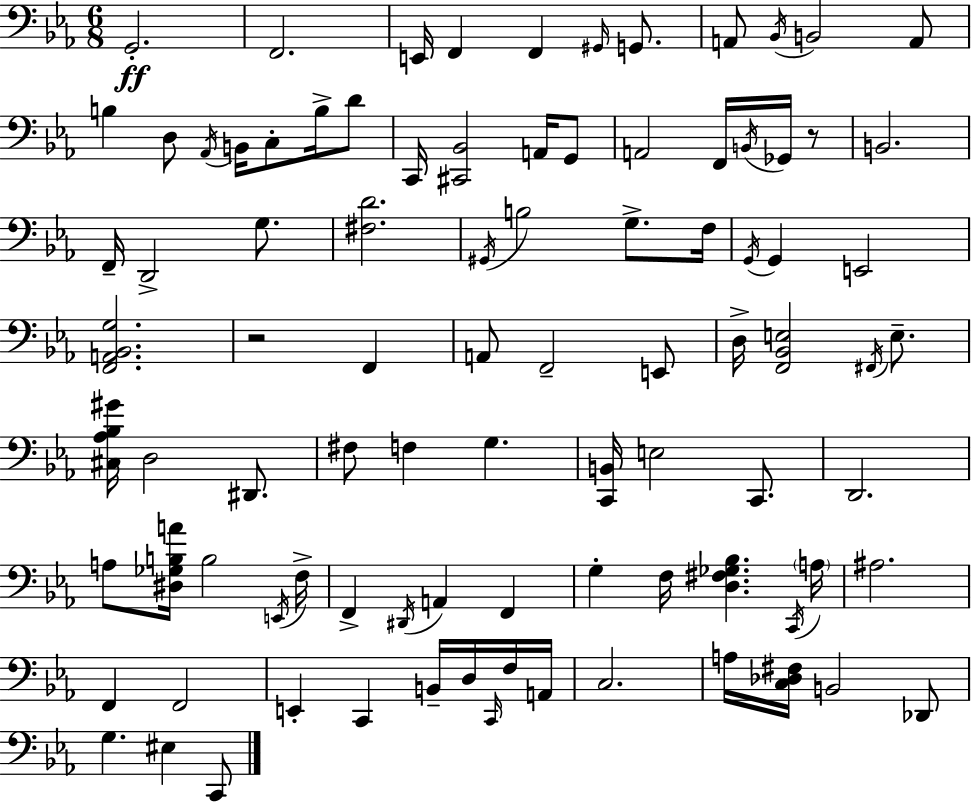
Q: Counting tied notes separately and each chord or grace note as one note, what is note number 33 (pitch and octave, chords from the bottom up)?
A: B3